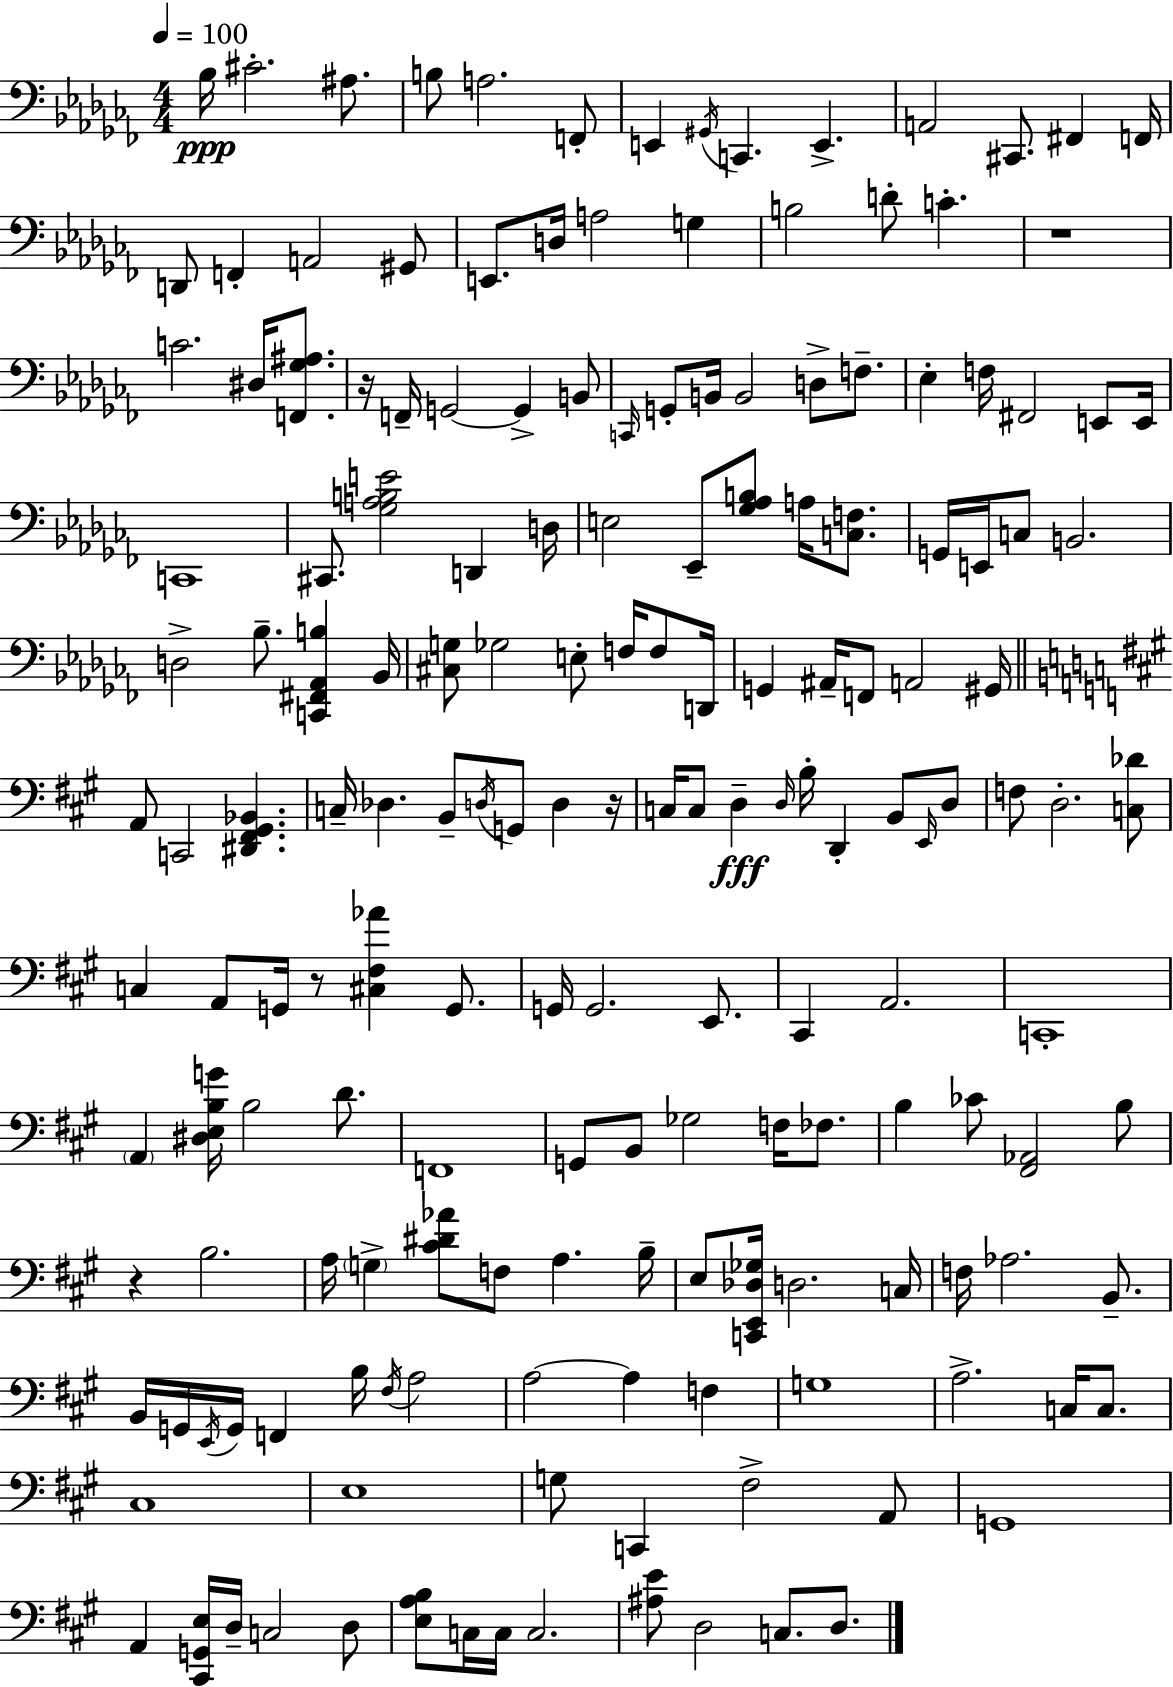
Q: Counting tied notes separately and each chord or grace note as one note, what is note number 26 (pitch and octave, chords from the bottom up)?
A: C4